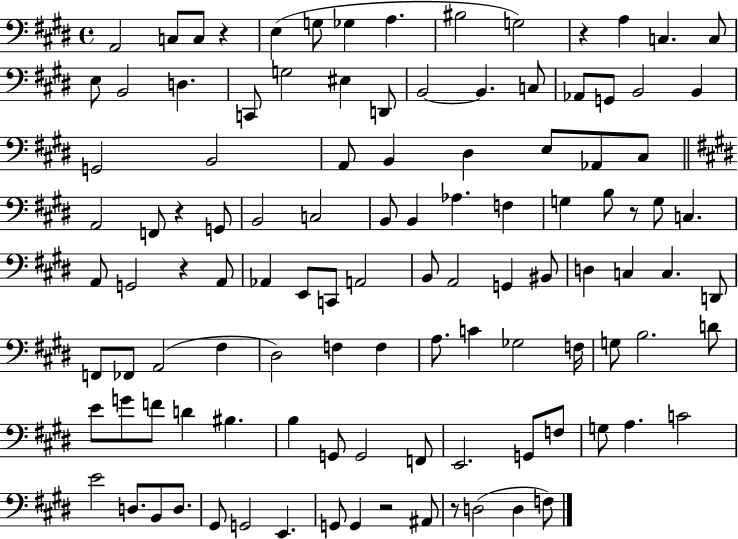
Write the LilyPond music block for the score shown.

{
  \clef bass
  \time 4/4
  \defaultTimeSignature
  \key e \major
  a,2 c8 c8 r4 | e4( g8 ges4 a4. | bis2 g2) | r4 a4 c4. c8 | \break e8 b,2 d4. | c,8 g2 eis4 d,8 | b,2~ b,4. c8 | aes,8 g,8 b,2 b,4 | \break g,2 b,2 | a,8 b,4 dis4 e8 aes,8 cis8 | \bar "||" \break \key e \major a,2 f,8 r4 g,8 | b,2 c2 | b,8 b,4 aes4. f4 | g4 b8 r8 g8 c4. | \break a,8 g,2 r4 a,8 | aes,4 e,8 c,8 a,2 | b,8 a,2 g,4 bis,8 | d4 c4 c4. d,8 | \break f,8 fes,8 a,2( fis4 | dis2) f4 f4 | a8. c'4 ges2 f16 | g8 b2. d'8 | \break e'8 g'8 f'8 d'4 bis4. | b4 g,8 g,2 f,8 | e,2. g,8 f8 | g8 a4. c'2 | \break e'2 d8. b,8 d8. | gis,8 g,2 e,4. | g,8 g,4 r2 ais,8 | r8 d2( d4 f8) | \break \bar "|."
}